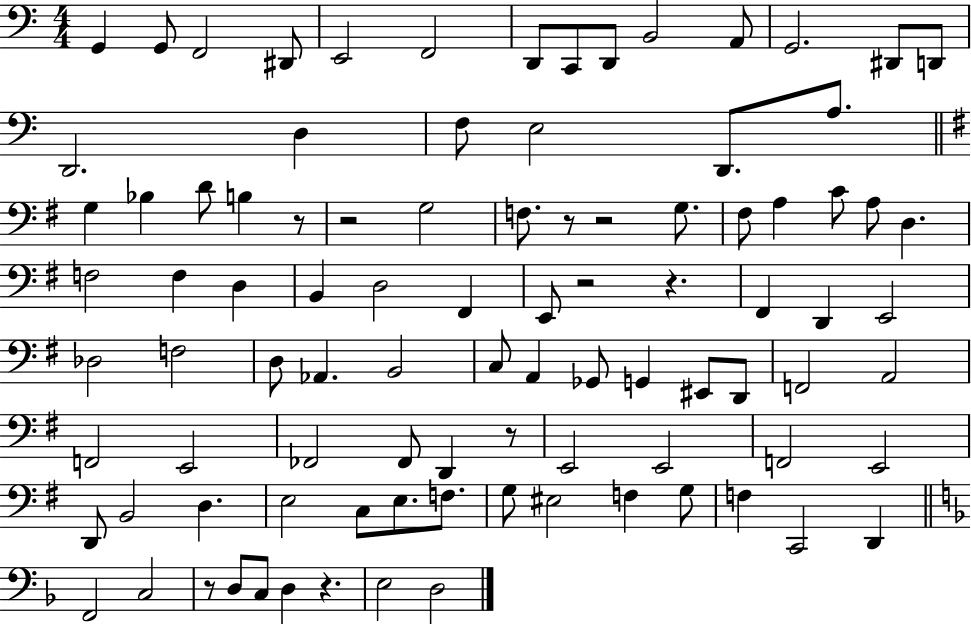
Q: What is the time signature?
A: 4/4